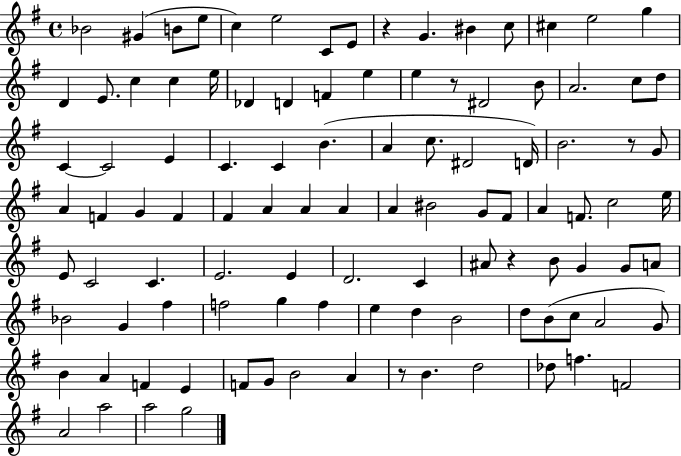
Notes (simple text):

Bb4/h G#4/q B4/e E5/e C5/q E5/h C4/e E4/e R/q G4/q. B#4/q C5/e C#5/q E5/h G5/q D4/q E4/e. C5/q C5/q E5/s Db4/q D4/q F4/q E5/q E5/q R/e D#4/h B4/e A4/h. C5/e D5/e C4/q C4/h E4/q C4/q. C4/q B4/q. A4/q C5/e. D#4/h D4/s B4/h. R/e G4/e A4/q F4/q G4/q F4/q F#4/q A4/q A4/q A4/q A4/q B#4/h G4/e F#4/e A4/q F4/e. C5/h E5/s E4/e C4/h C4/q. E4/h. E4/q D4/h. C4/q A#4/e R/q B4/e G4/q G4/e A4/e Bb4/h G4/q F#5/q F5/h G5/q F5/q E5/q D5/q B4/h D5/e B4/e C5/e A4/h G4/e B4/q A4/q F4/q E4/q F4/e G4/e B4/h A4/q R/e B4/q. D5/h Db5/e F5/q. F4/h A4/h A5/h A5/h G5/h